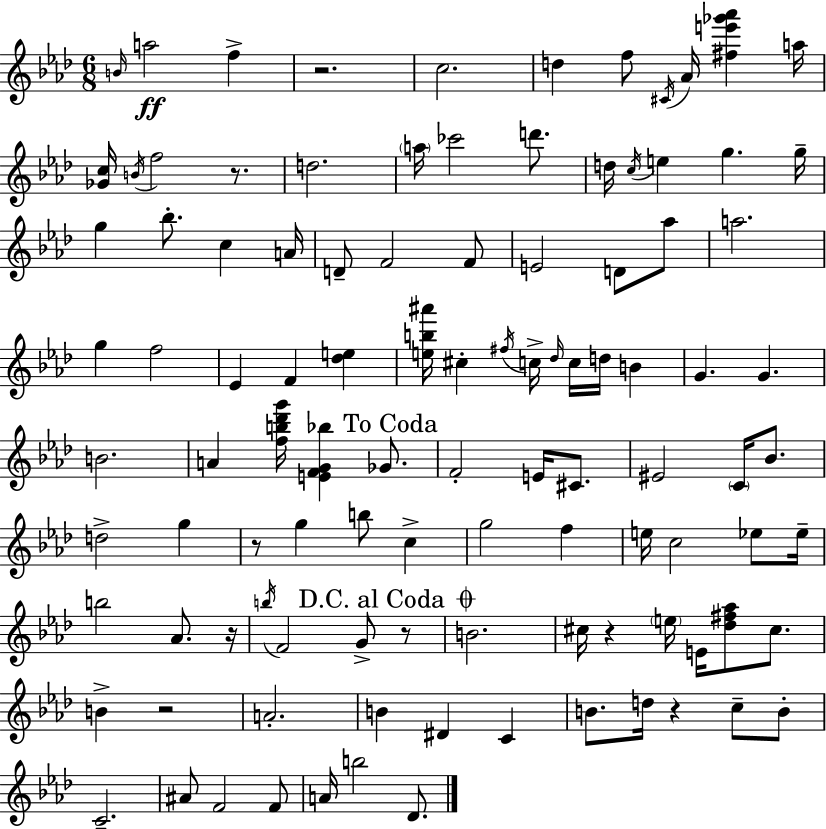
{B4/s} A5/h F5/q R/h. C5/h. D5/q F5/e {C#4/s} Ab4/s [F#5,E6,Gb6,Ab6]/q A5/s [Gb4,C5]/s {B4/s} F5/h R/e. D5/h. A5/s Cb6/h D6/e. D5/s {C5/s} E5/q G5/q. G5/s G5/q Bb5/e. C5/q A4/s D4/e F4/h F4/e E4/h D4/e Ab5/e A5/h. G5/q F5/h Eb4/q F4/q [Db5,E5]/q [E5,B5,A#6]/s C#5/q {F#5/s} C5/s {Db5/s} C5/s D5/s B4/q G4/q. G4/q. B4/h. A4/q [F5,B5,Db6,G6]/s [E4,F4,G4,Bb5]/q Gb4/e. F4/h E4/s C#4/e. E#4/h C4/s Bb4/e. D5/h G5/q R/e G5/q B5/e C5/q G5/h F5/q E5/s C5/h Eb5/e Eb5/s B5/h Ab4/e. R/s {B5/s} F4/h G4/e R/e B4/h. C#5/s R/q E5/s E4/s [Db5,F#5,Ab5]/e C#5/e. B4/q R/h A4/h. B4/q D#4/q C4/q B4/e. D5/s R/q C5/e B4/e C4/h. A#4/e F4/h F4/e A4/s B5/h Db4/e.